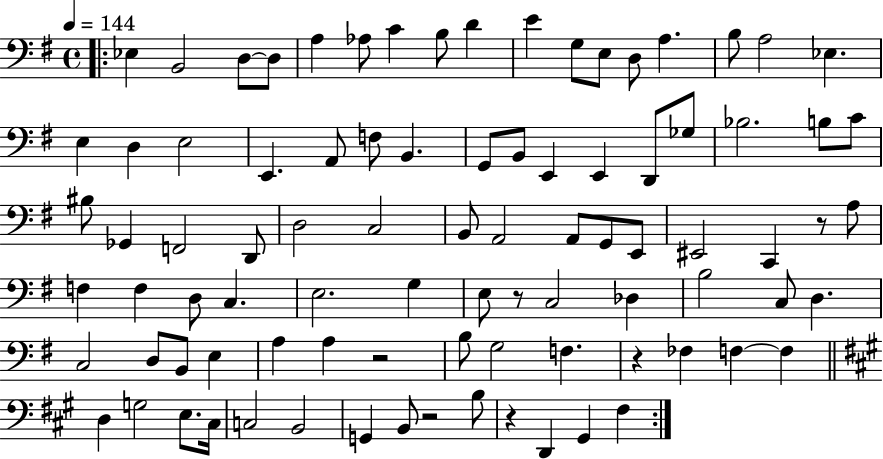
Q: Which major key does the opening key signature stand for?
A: G major